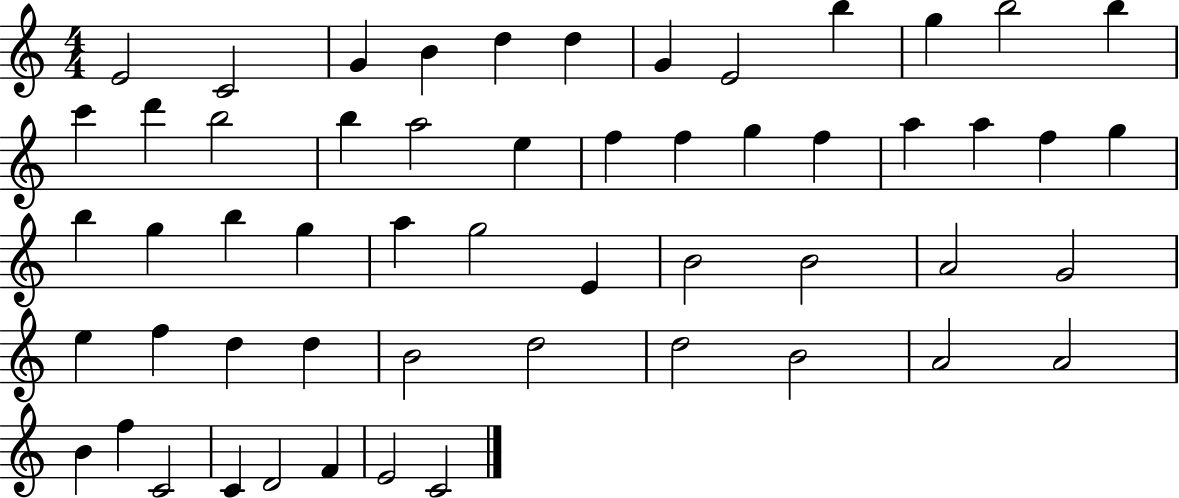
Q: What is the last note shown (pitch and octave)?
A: C4